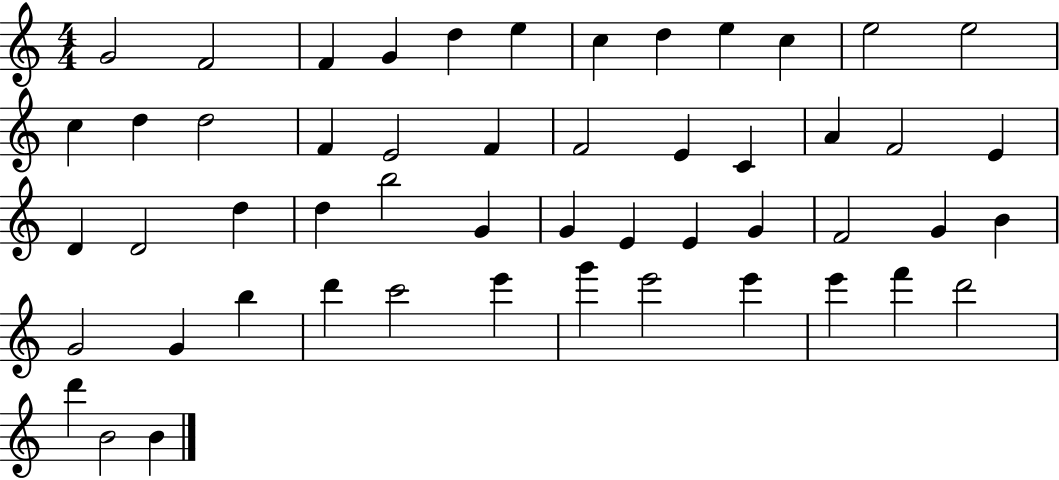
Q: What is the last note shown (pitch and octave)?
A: B4